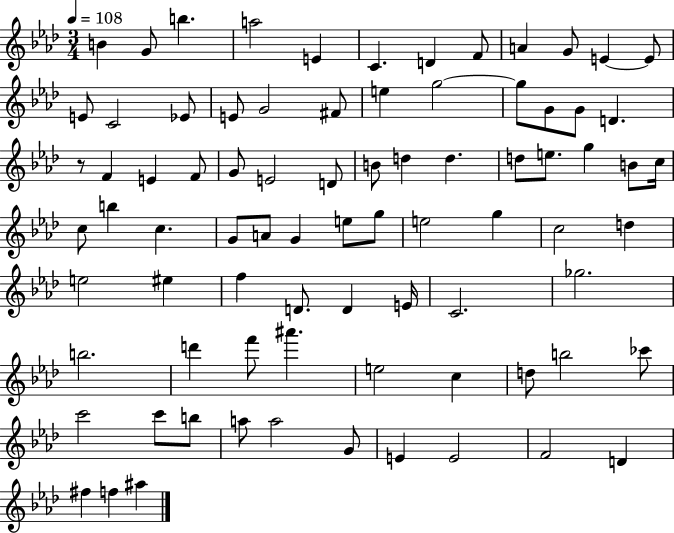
{
  \clef treble
  \numericTimeSignature
  \time 3/4
  \key aes \major
  \tempo 4 = 108
  b'4 g'8 b''4. | a''2 e'4 | c'4. d'4 f'8 | a'4 g'8 e'4~ e'8 | \break e'8 c'2 ees'8 | e'8 g'2 fis'8 | e''4 g''2~ | g''8 g'8 g'8 d'4. | \break r8 f'4 e'4 f'8 | g'8 e'2 d'8 | b'8 d''4 d''4. | d''8 e''8. g''4 b'8 c''16 | \break c''8 b''4 c''4. | g'8 a'8 g'4 e''8 g''8 | e''2 g''4 | c''2 d''4 | \break e''2 eis''4 | f''4 d'8. d'4 e'16 | c'2. | ges''2. | \break b''2. | d'''4 f'''8 ais'''4. | e''2 c''4 | d''8 b''2 ces'''8 | \break c'''2 c'''8 b''8 | a''8 a''2 g'8 | e'4 e'2 | f'2 d'4 | \break fis''4 f''4 ais''4 | \bar "|."
}